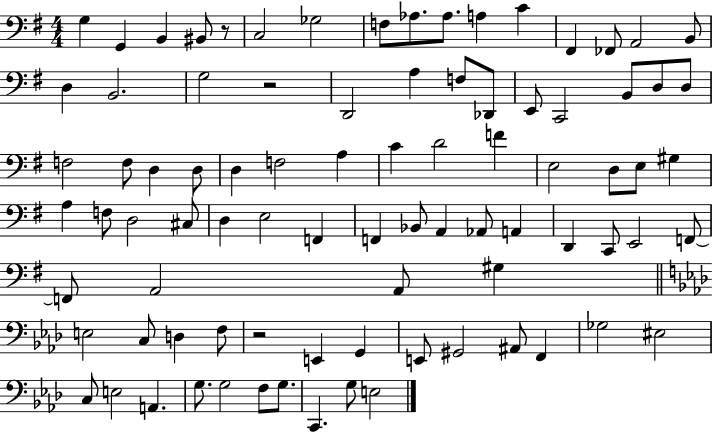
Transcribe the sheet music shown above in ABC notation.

X:1
T:
M:4/4
L:1/8
K:G clef=bass
G,2 G,,2 B,,2 ^B,, z | C,4 _G,4 | =F, _A,3/2 _A,3/2 =A,2 C2 | F,,2 _F,, A,,4 B,, |
D,2 B,,6 | G,4 z4 | D,,4 A,2 =F, _D,, | E,, C,,4 B,, D, D, |
=F,4 =F, D,2 D, | D,2 =F,4 A,2 | C2 D4 =F2 | E,4 D, E, ^G,2 |
A,2 =F, D,4 ^C, | D,2 E,4 =F,,2 | =F,,2 _B,, A,,2 _A,, =A,,2 | D,,2 C,, E,,4 =F,,- |
=F,, A,,4 A,, ^G,2 ||
K:Ab clef=bass
=E,4 C, =D,2 F, | z4 =E,,2 G,,2 | =E,, ^G,,4 ^A,, F,,2 | _G,4 ^E,4 |
C, =E,4 =A,,3 | G,3/2 G,4 F, G,3/2 | C,,3 G, =E,4 |]